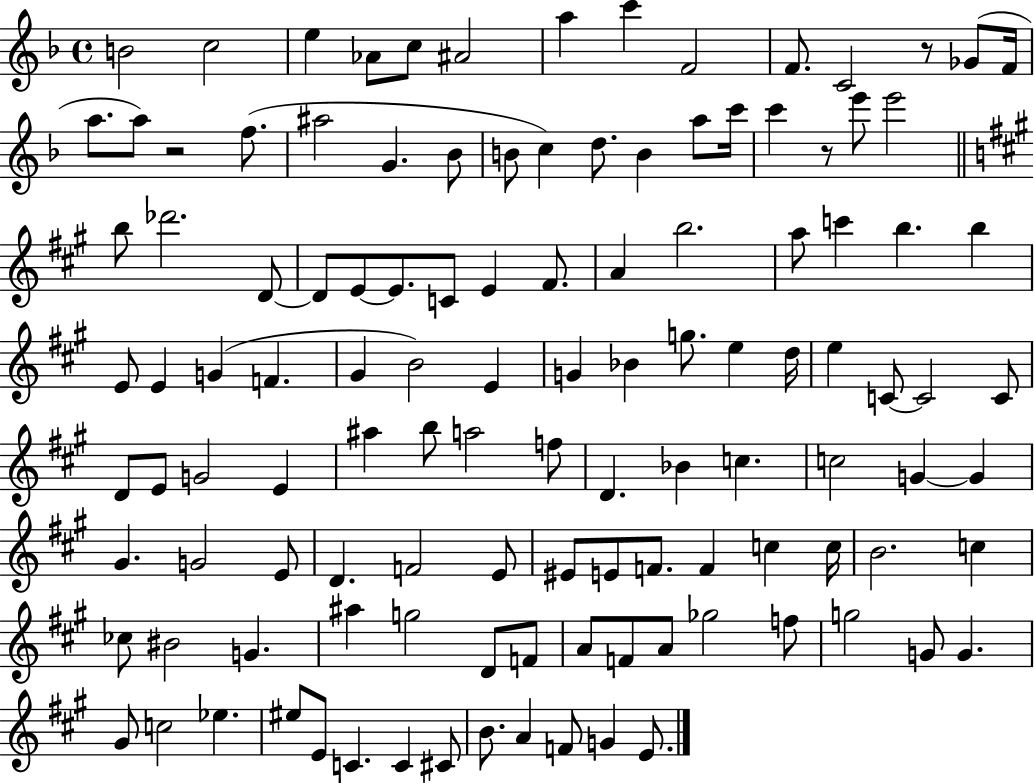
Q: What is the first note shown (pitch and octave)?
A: B4